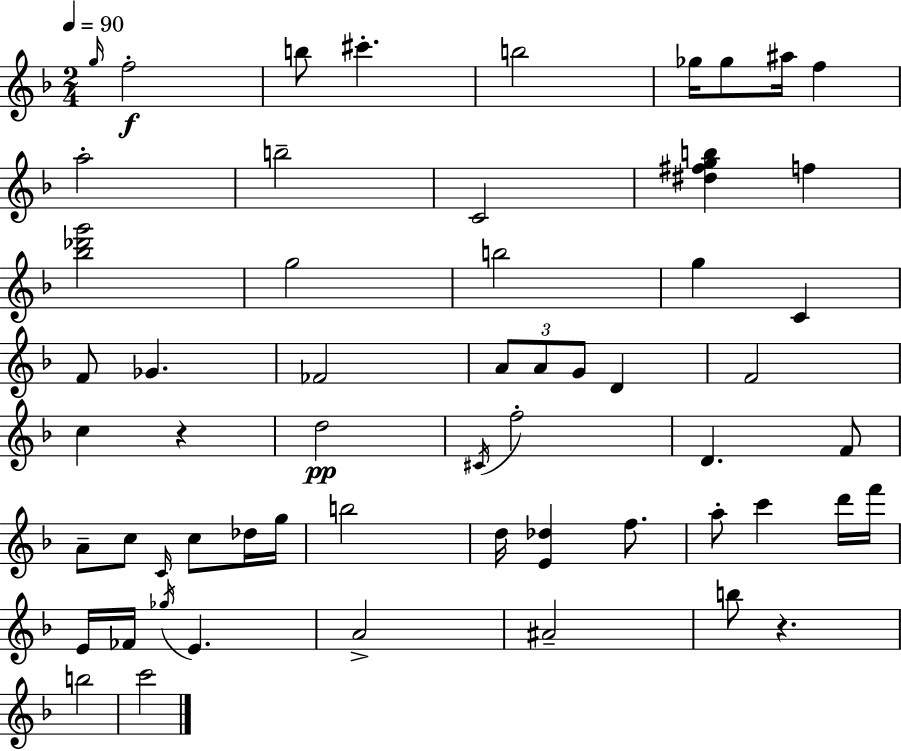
{G5/s} F5/h B5/e C#6/q. B5/h Gb5/s Gb5/e A#5/s F5/q A5/h B5/h C4/h [D#5,F#5,G5,B5]/q F5/q [Bb5,Db6,G6]/h G5/h B5/h G5/q C4/q F4/e Gb4/q. Fb4/h 3(A4/e A4/e G4/e) D4/q F4/h C5/q R/q D5/h {C#4/s} F5/h D4/q. F4/e A4/e C5/e {C4/s} C5/e Db5/s G5/s B5/h D5/s [E4,Db5]/q F5/e. A5/e C6/q D6/s F6/s E4/s Fb4/s {Gb5/s} E4/q. A4/h A#4/h B5/e R/q. B5/h C6/h